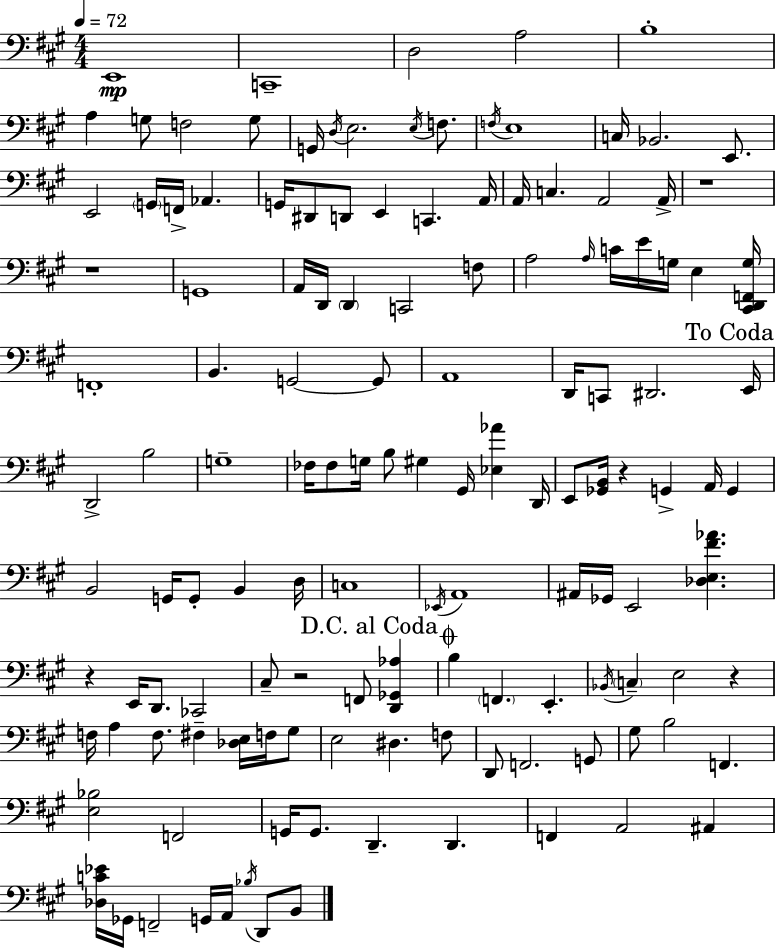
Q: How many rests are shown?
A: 6